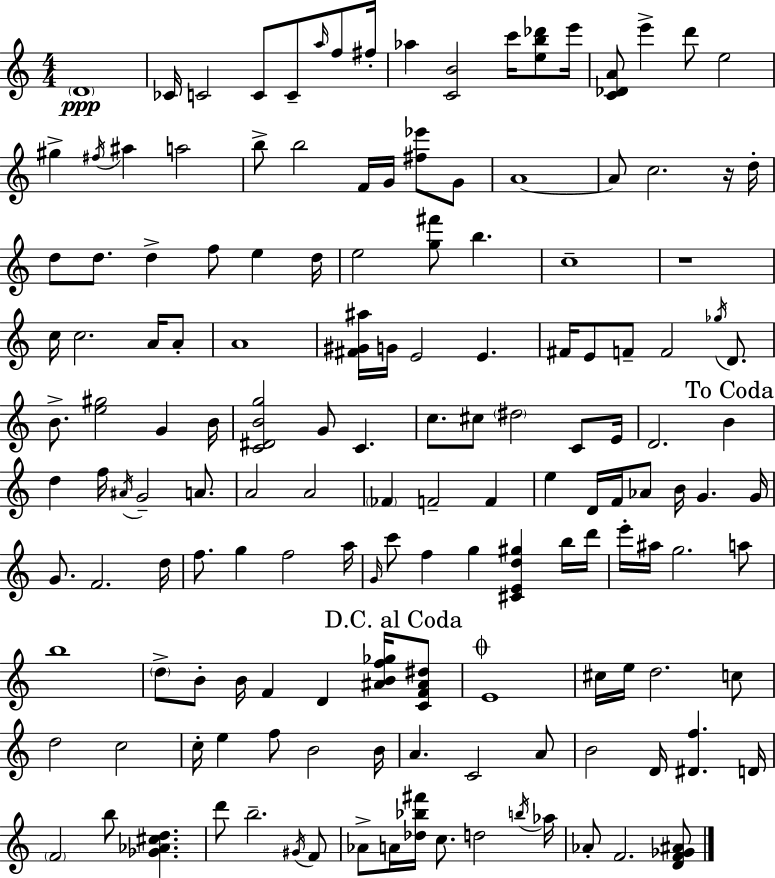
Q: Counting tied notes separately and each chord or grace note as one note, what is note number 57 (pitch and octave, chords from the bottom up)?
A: B4